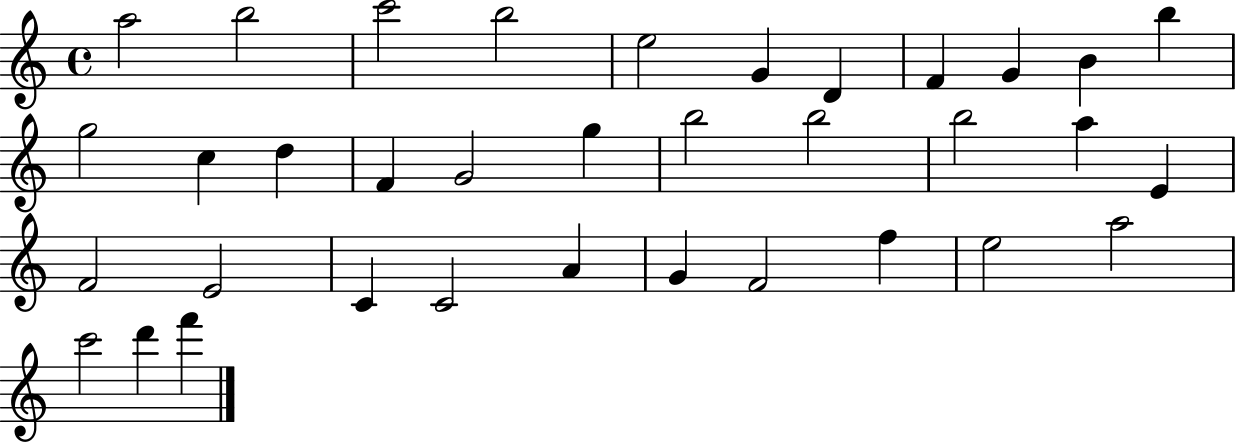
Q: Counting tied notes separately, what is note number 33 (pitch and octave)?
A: C6